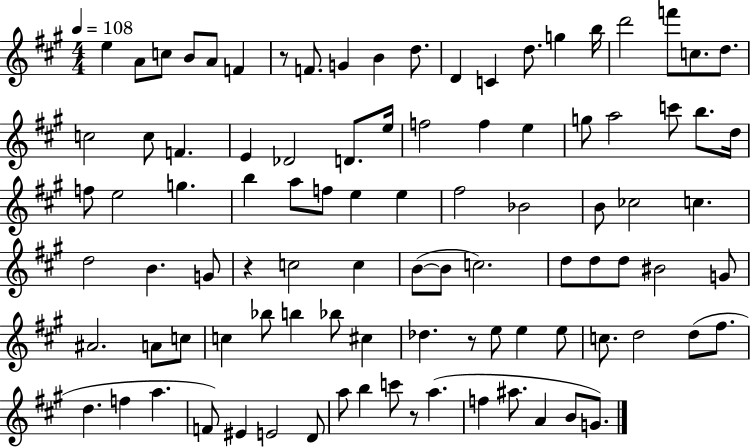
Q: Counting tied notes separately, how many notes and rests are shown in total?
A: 96